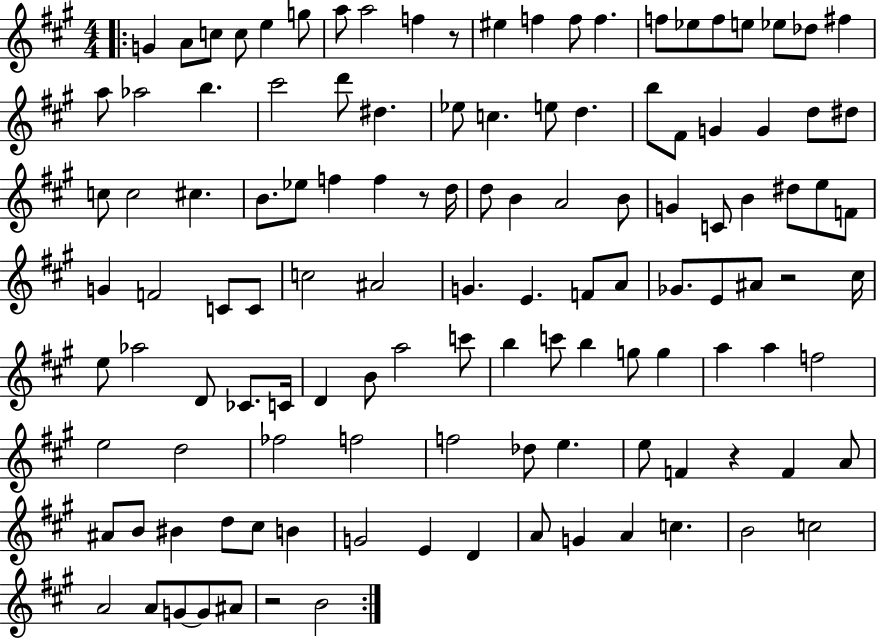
{
  \clef treble
  \numericTimeSignature
  \time 4/4
  \key a \major
  \repeat volta 2 { \bar ".|:" g'4 a'8 c''8 c''8 e''4 g''8 | a''8 a''2 f''4 r8 | eis''4 f''4 f''8 f''4. | f''8 ees''8 f''8 e''8 ees''8 des''8 fis''4 | \break a''8 aes''2 b''4. | cis'''2 d'''8 dis''4. | ees''8 c''4. e''8 d''4. | b''8 fis'8 g'4 g'4 d''8 dis''8 | \break c''8 c''2 cis''4. | b'8. ees''8 f''4 f''4 r8 d''16 | d''8 b'4 a'2 b'8 | g'4 c'8 b'4 dis''8 e''8 f'8 | \break g'4 f'2 c'8 c'8 | c''2 ais'2 | g'4. e'4. f'8 a'8 | ges'8. e'8 ais'8 r2 cis''16 | \break e''8 aes''2 d'8 ces'8. c'16 | d'4 b'8 a''2 c'''8 | b''4 c'''8 b''4 g''8 g''4 | a''4 a''4 f''2 | \break e''2 d''2 | fes''2 f''2 | f''2 des''8 e''4. | e''8 f'4 r4 f'4 a'8 | \break ais'8 b'8 bis'4 d''8 cis''8 b'4 | g'2 e'4 d'4 | a'8 g'4 a'4 c''4. | b'2 c''2 | \break a'2 a'8 g'8~ g'8 ais'8 | r2 b'2 | }
}